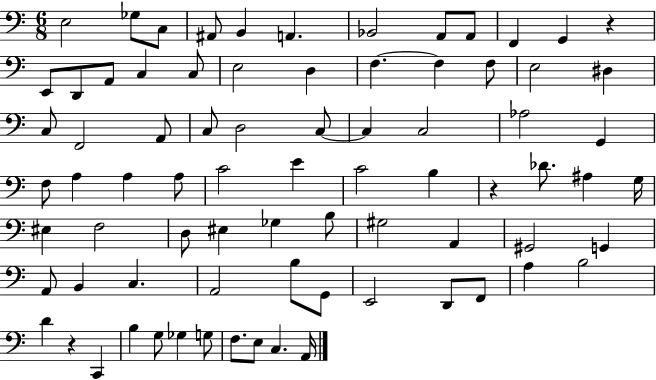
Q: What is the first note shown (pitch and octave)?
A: E3